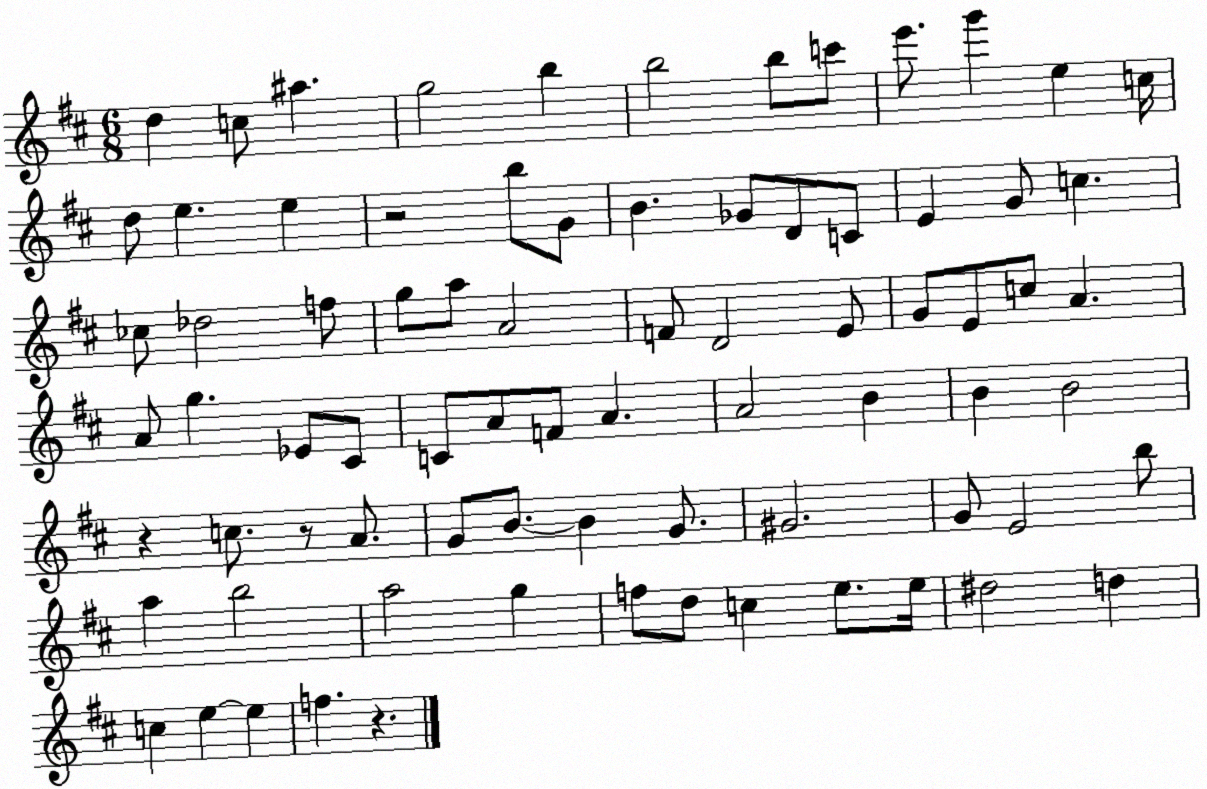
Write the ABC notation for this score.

X:1
T:
M:6/8
L:1/8
K:D
d2 =c ^a3 | g4 b2 | b4 b =c' | e'3/2 g'2 e2 =c/2 |
d e3 e2 | z4 b G | B3 _G D =C | E2 G =c3 |
_c _d4 =f | g a A4 | =F D4 E | G E =c A3 |
A g3 _E C | =C A =F A3 | A4 B2 | B2 B4 |
z2 =c3/2 z A3/2 | G B3/2- B2 G3/2 | ^G6 | G E4 b |
a2 b4 | a4 g2 | =f d =c2 e3/2 e/2 | ^d4 =d2 |
=c2 e2- e2 | =f3 z3 |]